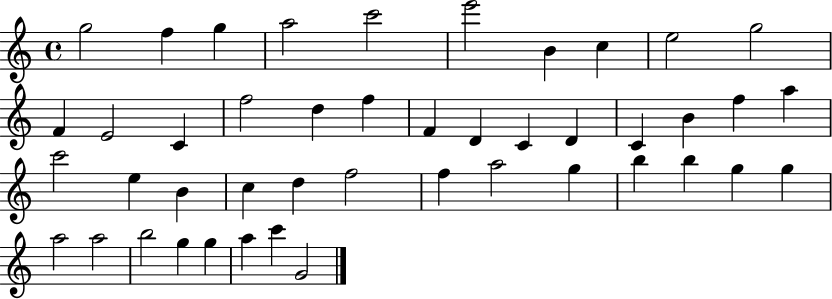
G5/h F5/q G5/q A5/h C6/h E6/h B4/q C5/q E5/h G5/h F4/q E4/h C4/q F5/h D5/q F5/q F4/q D4/q C4/q D4/q C4/q B4/q F5/q A5/q C6/h E5/q B4/q C5/q D5/q F5/h F5/q A5/h G5/q B5/q B5/q G5/q G5/q A5/h A5/h B5/h G5/q G5/q A5/q C6/q G4/h